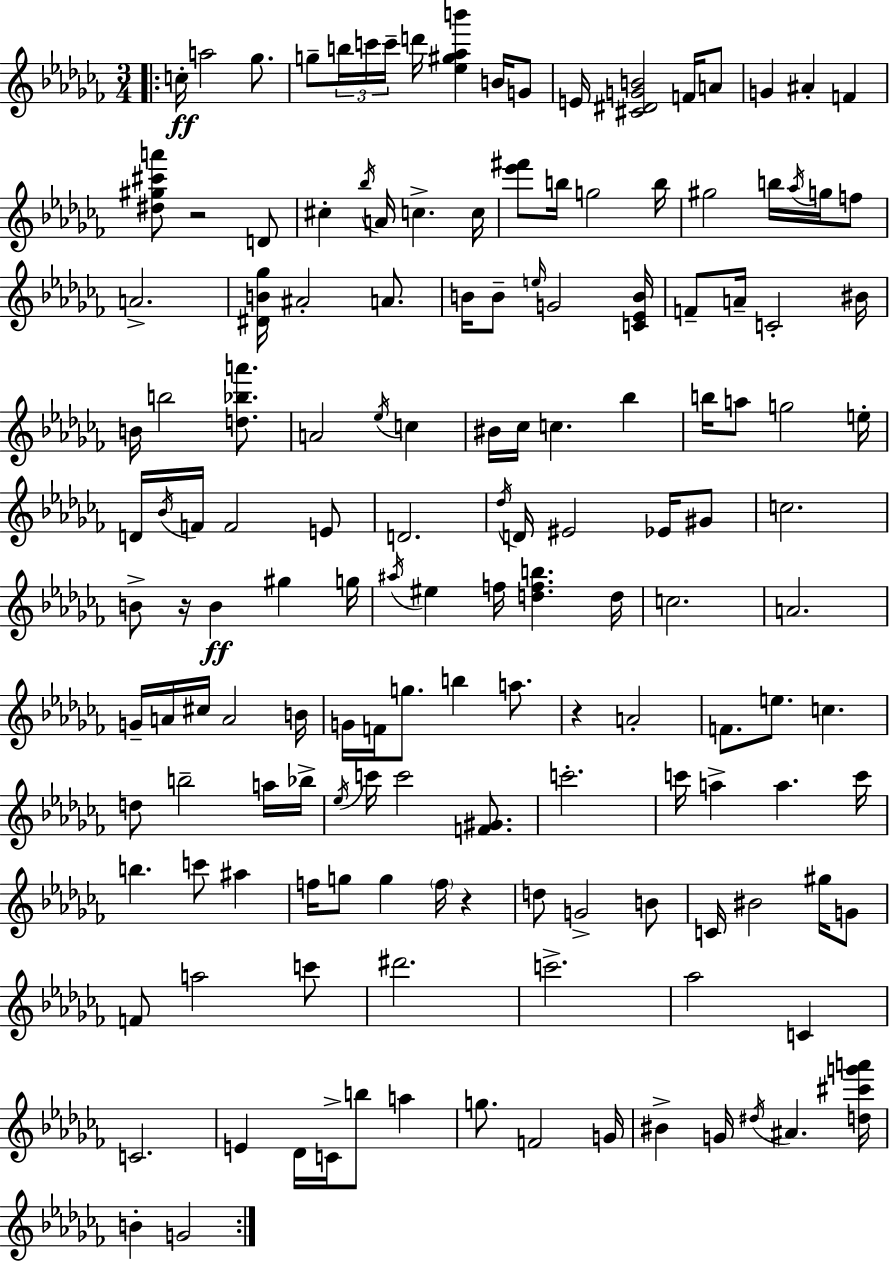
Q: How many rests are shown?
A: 4